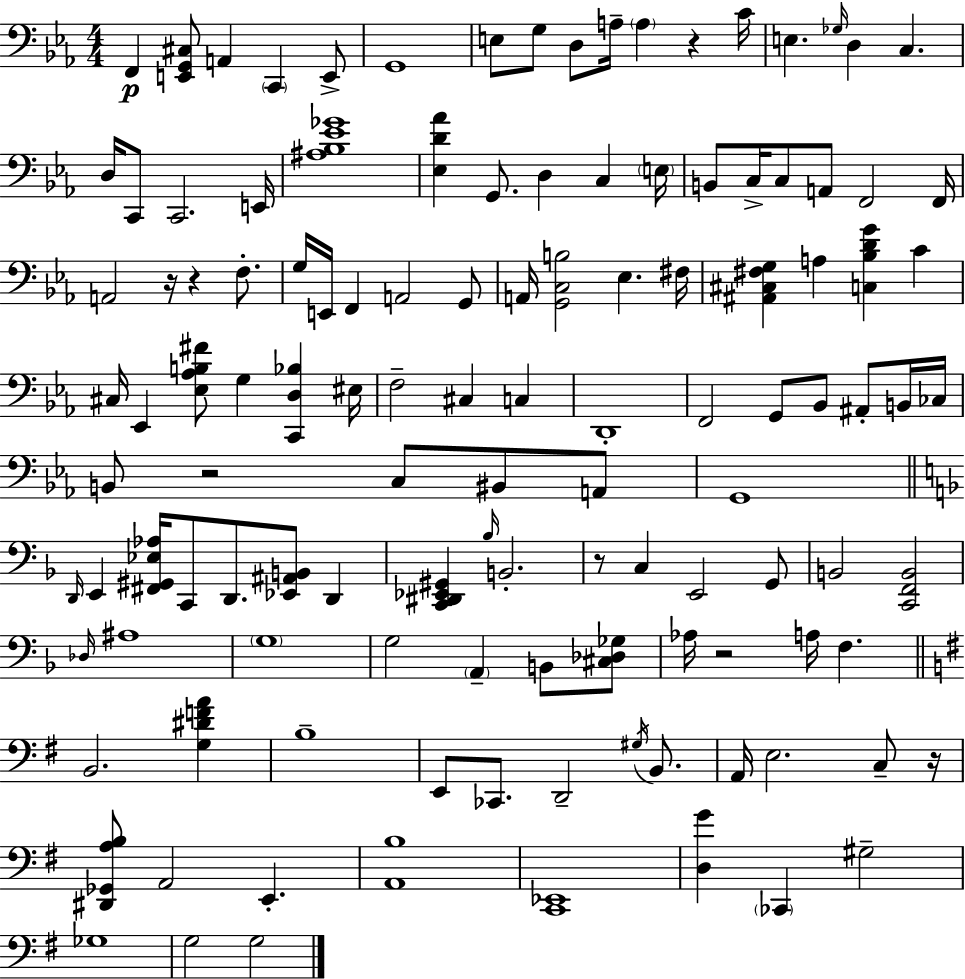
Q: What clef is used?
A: bass